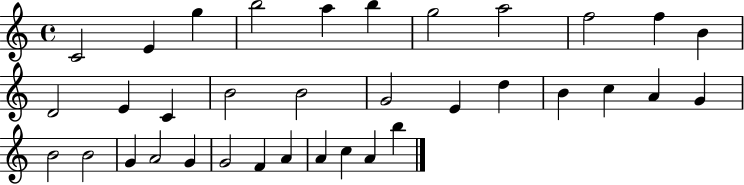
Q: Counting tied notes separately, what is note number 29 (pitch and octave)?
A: G4